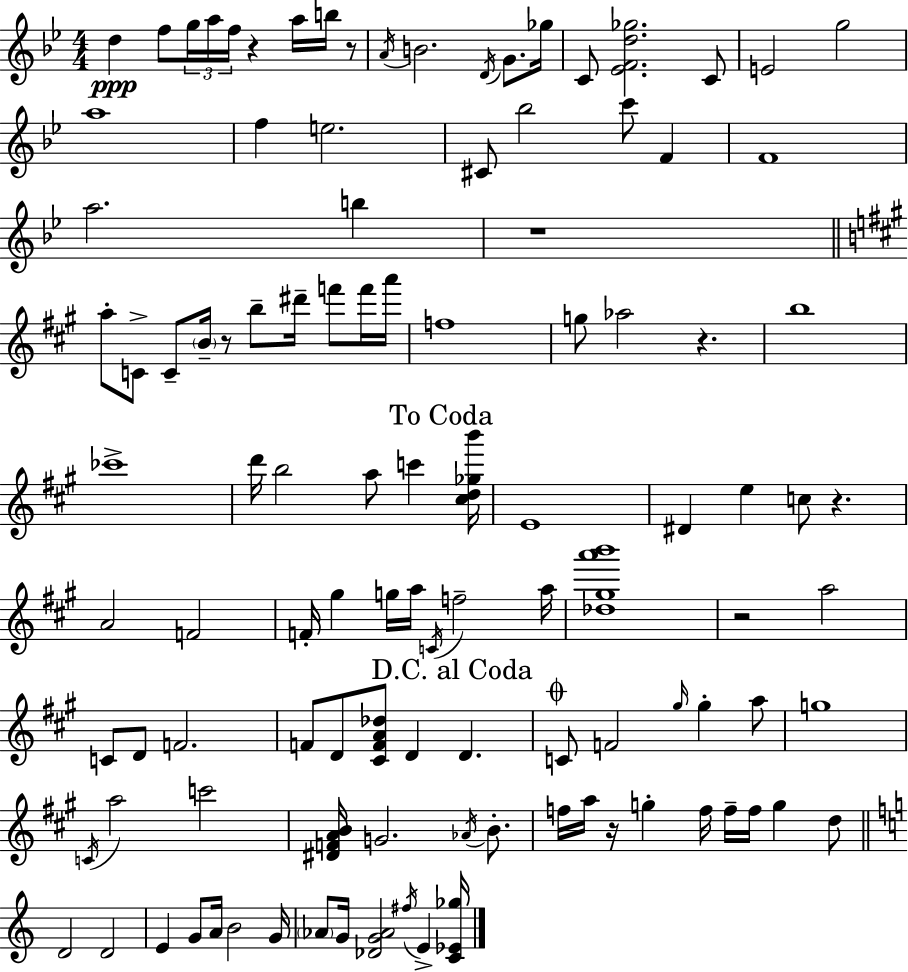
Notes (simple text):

D5/q F5/e 3(G5/s A5/s F5/s) R/q A5/s B5/s R/e {A4/s} B4/h. {D4/s} G4/e. Gb5/s C4/e [Eb4,F4,D5,Gb5]/h. C4/e E4/h G5/h A5/w F5/q E5/h. C#4/e Bb5/h C6/e F4/q F4/w A5/h. B5/q R/w A5/e C4/e C4/e B4/s R/e B5/e D#6/s F6/e F6/s A6/s F5/w G5/e Ab5/h R/q. B5/w Cb6/w D6/s B5/h A5/e C6/q [C#5,D5,Gb5,B6]/s E4/w D#4/q E5/q C5/e R/q. A4/h F4/h F4/s G#5/q G5/s A5/s {C4/s} F5/h A5/s [Db5,G#5,A6,B6]/w R/h A5/h C4/e D4/e F4/h. F4/e D4/e [C#4,F4,A4,Db5]/e D4/q D4/q. C4/e F4/h {G#5/s} G#5/q A5/e G5/w {C4/s} A5/h C6/h [D#4,F4,A4,B4]/s G4/h. {Ab4/s} B4/e. F5/s A5/s R/s G5/q F5/s F5/s F5/s G5/q D5/e D4/h D4/h E4/q G4/e A4/s B4/h G4/s Ab4/e G4/s [Db4,G4,Ab4]/h {F#5/s} E4/q [C4,Eb4,Gb5]/s